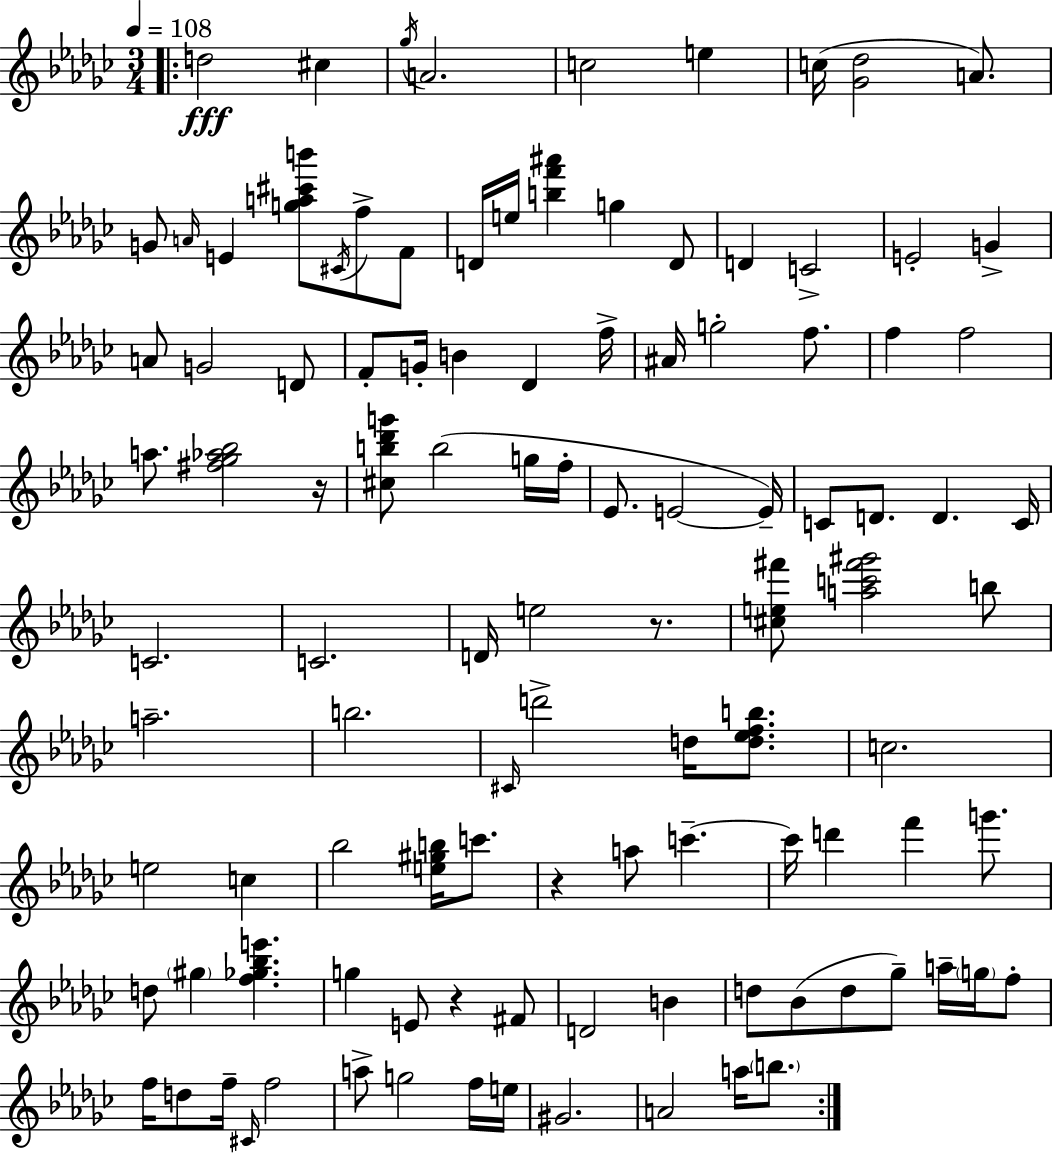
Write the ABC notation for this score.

X:1
T:
M:3/4
L:1/8
Q:1/4=108
K:Ebm
|: !fff!=d4 ^c2 | {/g/2} =A6 | =c4 =e2 | (=c/2 [Gd]4 =A3/2) |
=G {=A/2} =E2 [=g=a^c'=b'] {/^C/2} !accent!f F | =D/2 =e/2 [=bf'^a']2 =g2 =D | =D2 !accent!=C4 | .=E4 !accent!=G2 |
=A =G4 =D | .F .=G/2 =B2 D2 !accent!f/2 | ^A/2 .=g4 f3/2 | f2 f4 |
=a3/2 [^fg_ab]4 z/2 | [^c=bd'=g'] (=b4 =g/2 .f/2 | E3/2 =E4- !tenuto!=E/2) | =C =D3/2 =D3 =C/2 |
=C6 | =C6 | =D/2 =e4 z3/2 | [^c=e^f'] [=a=c'^f'^g']4 =b |
!tenuto!=a6 | =b6 | {^C/2} !accent!=d'4 =d/2 [=def=b]3/2 | =c6 |
=e4 =c2 | b4 [=e^g=b]/2 =c'3/2 | z2 =a !tenuto!=c'3- | =c'/2 =d'2 f'2 =g'3/2 |
=d ^g2 [f_gb=e']3 | =g2 =E z2 ^F | =D4 =B2 | =d (B =d !tenuto!g) !tenuto!=a/2 =g/2 .f |
f/2 =d !tenuto!f/2 {^C/2} f4 | !accent!=a =g4 f/2 =e/2 | ^G6 | =A4 =a/2 =b3/2 :|